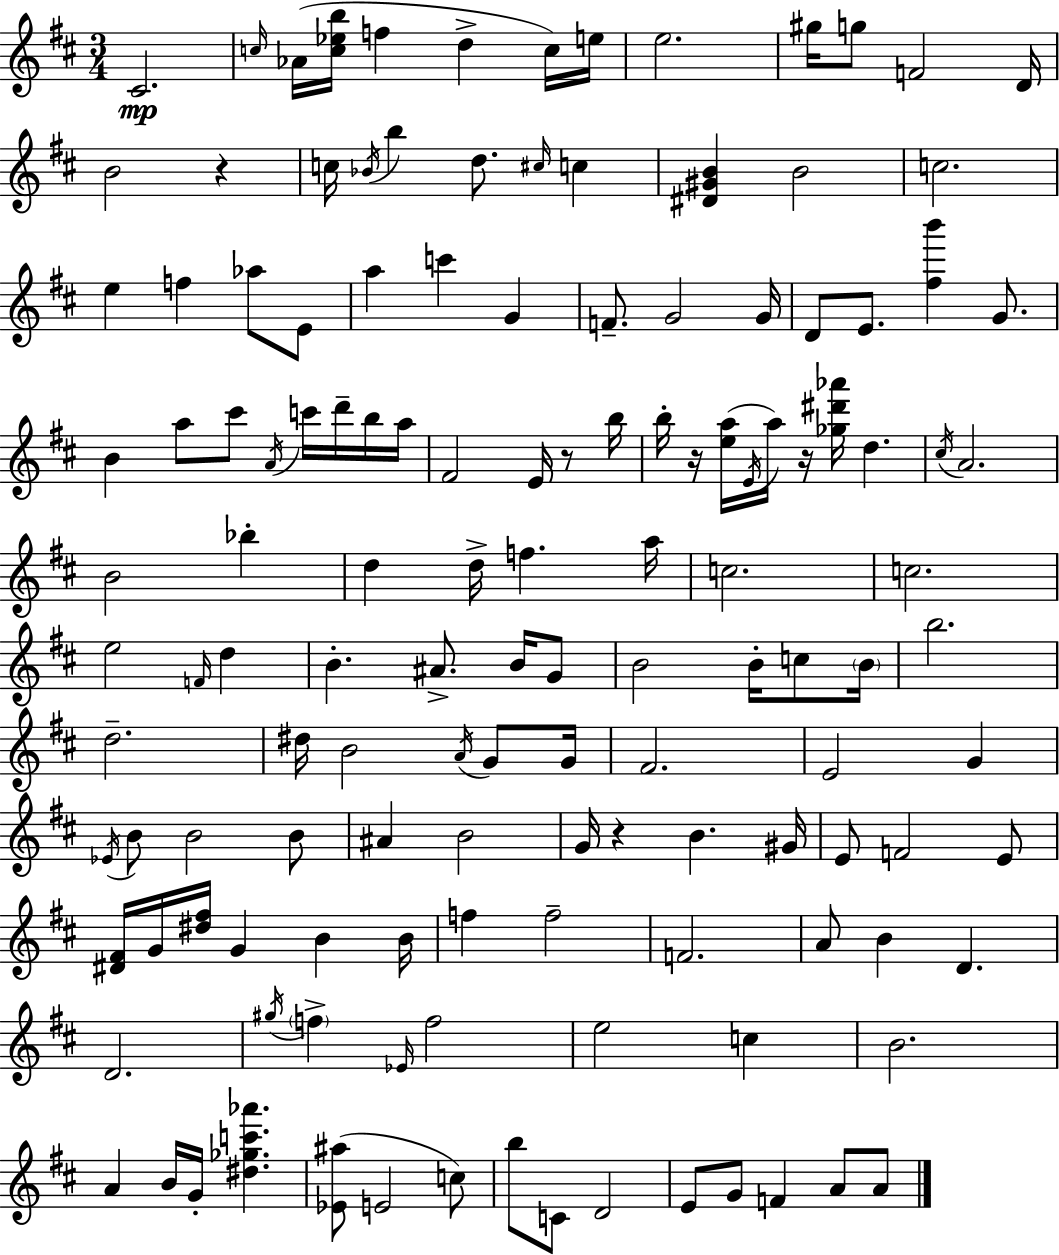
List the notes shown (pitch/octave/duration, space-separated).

C#4/h. {C5/s} Ab4/s [C5,Eb5,B5]/s F5/q D5/q C5/s E5/s E5/h. G#5/s G5/e F4/h D4/s B4/h R/q C5/s {Bb4/s} B5/q D5/e. {C#5/s} C5/q [D#4,G#4,B4]/q B4/h C5/h. E5/q F5/q Ab5/e E4/e A5/q C6/q G4/q F4/e. G4/h G4/s D4/e E4/e. [F#5,B6]/q G4/e. B4/q A5/e C#6/e {A4/s} C6/s D6/s B5/s A5/s F#4/h E4/s R/e B5/s B5/s R/s [E5,A5]/s {E4/s} A5/s R/s [Gb5,D#6,Ab6]/s D5/q. {C#5/s} A4/h. B4/h Bb5/q D5/q D5/s F5/q. A5/s C5/h. C5/h. E5/h {F4/s} D5/q B4/q. A#4/e. B4/s G4/e B4/h B4/s C5/e B4/s B5/h. D5/h. D#5/s B4/h {A4/s} G4/e G4/s F#4/h. E4/h G4/q {Eb4/s} B4/e B4/h B4/e A#4/q B4/h G4/s R/q B4/q. G#4/s E4/e F4/h E4/e [D#4,F#4]/s G4/s [D#5,F#5]/s G4/q B4/q B4/s F5/q F5/h F4/h. A4/e B4/q D4/q. D4/h. {G#5/s} F5/q {Eb4/s} F5/h E5/h C5/q B4/h. A4/q B4/s G4/s [D#5,Gb5,C6,Ab6]/q. [Eb4,A#5]/e E4/h C5/e B5/e C4/e D4/h E4/e G4/e F4/q A4/e A4/e